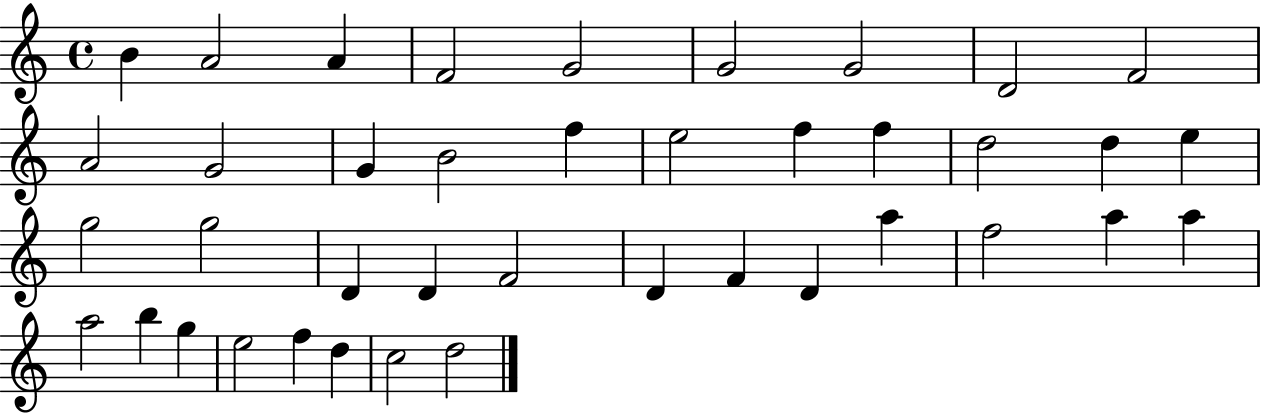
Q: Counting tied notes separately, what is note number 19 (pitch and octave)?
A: D5